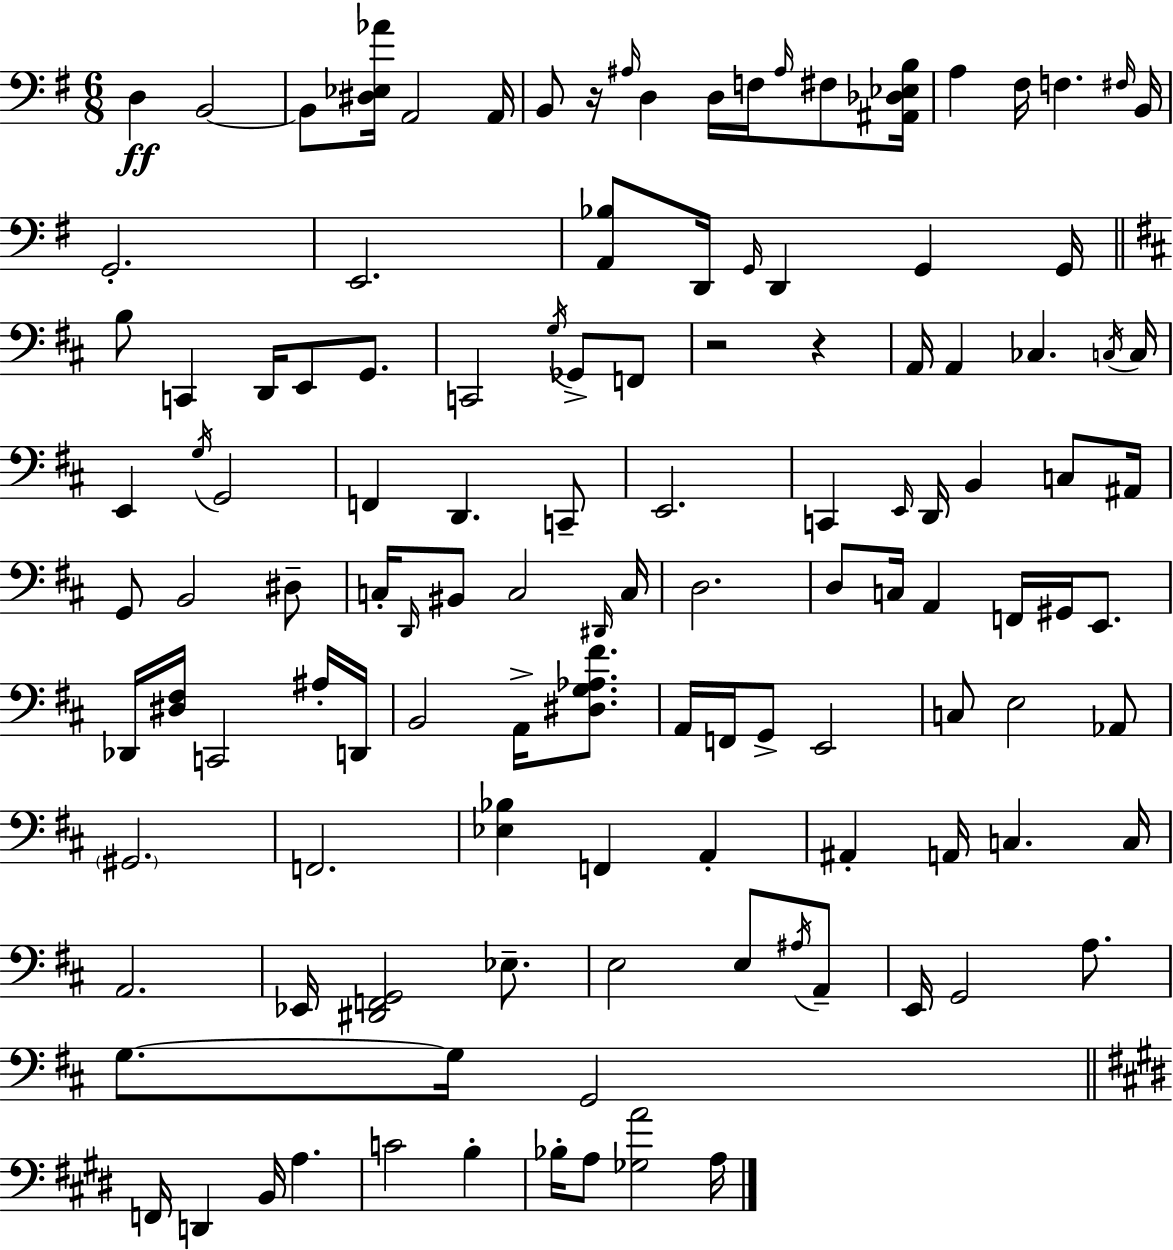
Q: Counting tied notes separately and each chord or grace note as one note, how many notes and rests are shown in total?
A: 121